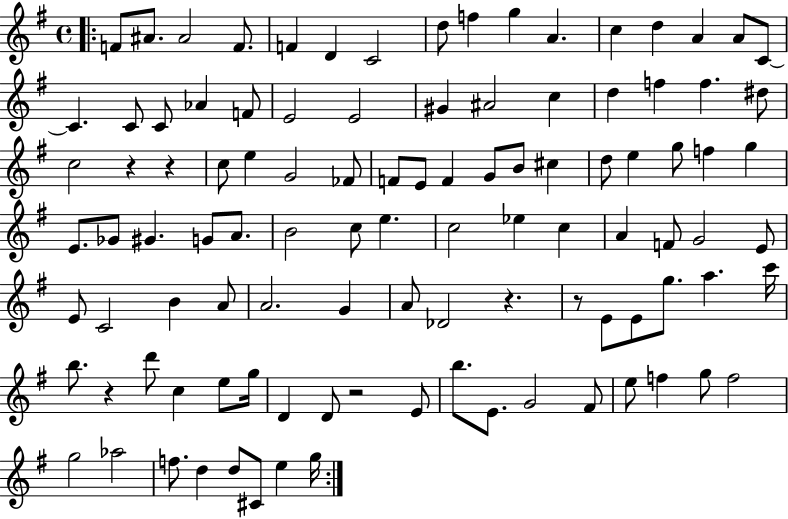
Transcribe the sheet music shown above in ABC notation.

X:1
T:
M:C
L:1/8
K:G
|: =F ^A3/2 ^A4 =F3/2 | =F2 D2 C4 | d =f2 g2 A3 | c2 d2 A2 A C- |
C3 C C _A2 =F | E4 E4 | ^G2 ^A4 c2 | d2 =f2 =f3 ^d |
c4 z2 z2 | c e2 G4 _F | =F E =F2 G B ^c2 | d e2 g =f2 g2 |
E3/2 _G ^G3 =G A3/2 | B4 c e3 | c4 _e2 c2 | A2 =F G4 E |
E C4 B2 A | A6 G2 | A _D4 z3 | z E E g3/2 a3 c'/2 |
b3/2 z2 d' c2 e g/2 | D2 D z4 E | b3/2 E3/2 G4 F | e =f2 g =f4 |
g4 _a4 | =f3/2 d2 d ^C e2 g/2 :|